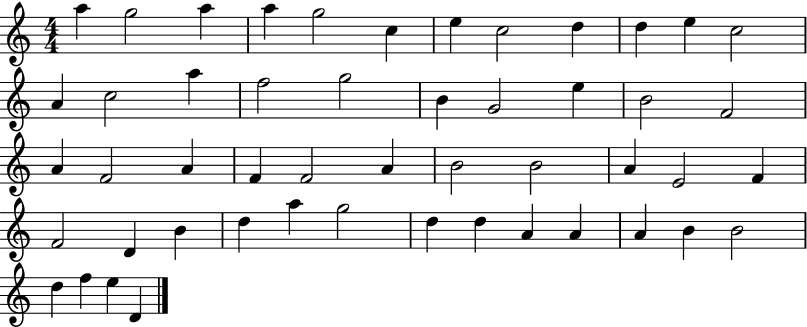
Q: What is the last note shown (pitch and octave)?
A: D4